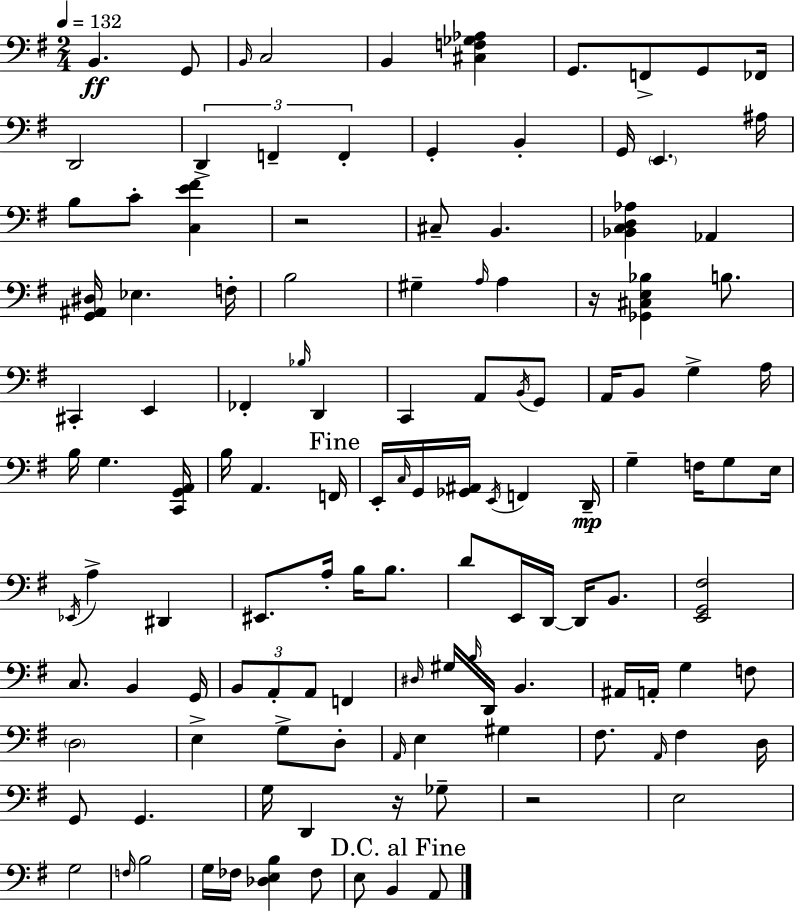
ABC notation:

X:1
T:
M:2/4
L:1/8
Q:1/4=132
K:G clef=bass
!ff!B,,3 G,, | {B,,/2} C,4 | B,,2 [^C,=F,_G,_A,]2 | G,,3/2 !accent!=F,, G,, _F,,/2 |
D,,4 | (3!accent!D,,2 !tenuto!=F,,2 .=F,,2 | .G,,2 .B,,2 | G,,/2 E,,3 ^A,/2 |
B, .C [C,EF]2 | z4 | !tenuto!^C, B,,3 | [_B,,C,D,_A,]2 _A,,2 |
[G,,^A,,^D,]/2 _E,3 .=F,/2 | B,4 | !tenuto!^G,2 {A,/2} A,2 | z/2 [_G,,^C,E,_B,]2 =B,3/2 |
.^C,,2 E,,2 | ._F,,2 {_B,/2} D,,2 | C,,2 A,, {/B,,/2} G,, | A,,/2 B,, !accent!G,2 A,/2 |
B,/2 G,3 [C,,G,,A,,]/2 | B,/2 A,,3 =F,,/2 "^Fine"| .E,,/2 {C,/2} G,,/2 [_G,,^A,,]/2 {/E,,/2} =F,,2 !mp!!tenuto!D,,/2 | !tenuto!G,2 =F,/2 G, E,/2 |
{/_E,,/2} !accent!A,2 ^D,,2 | ^E,,3/2 .A,/2 B,/2 B,3/2 | D E,,/2 D,,/2- D,,/2 B,,3/2 | [E,,G,,F,]4 |
C,3/2 B,,2 G,,/2 | (3B,, .A,, A,, =F,,2 | {^D,/2} ^G,/2 {B,/2} =D,,/2 B,,3 | ^A,,/2 .=A,,/2 G,2 =F, |
D,4 | !accent!E,2 !accent!G, .D, | {A,,/2} E,2 ^G,2 | F,3/2 {A,,/2} F,2 D,/2 |
G,, G,,3 | G,/2 D,,2 z/2 !tenuto!_G, | z4 | E,4 |
G,4 | {=F,/2} B,4 | G,/2 _F,/2 [_D,E,B,]2 _F, | E, B,,2 A,, "^D.C. al Fine"|]